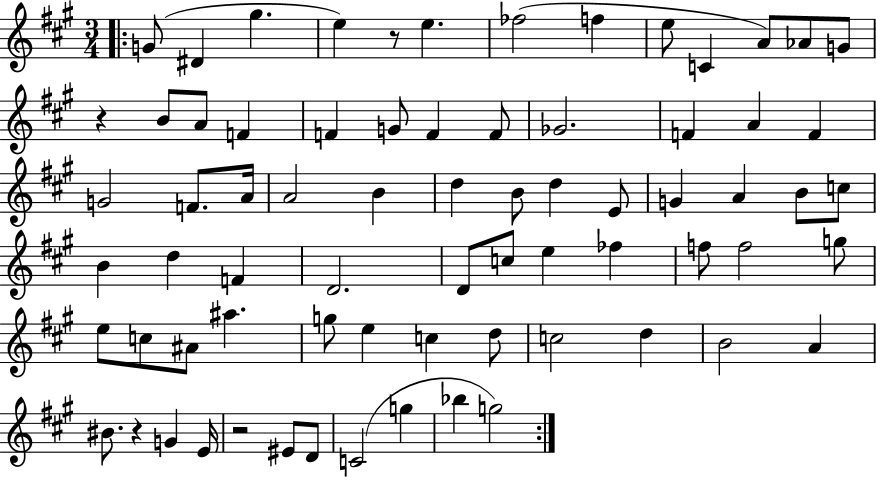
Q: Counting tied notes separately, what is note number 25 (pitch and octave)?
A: F4